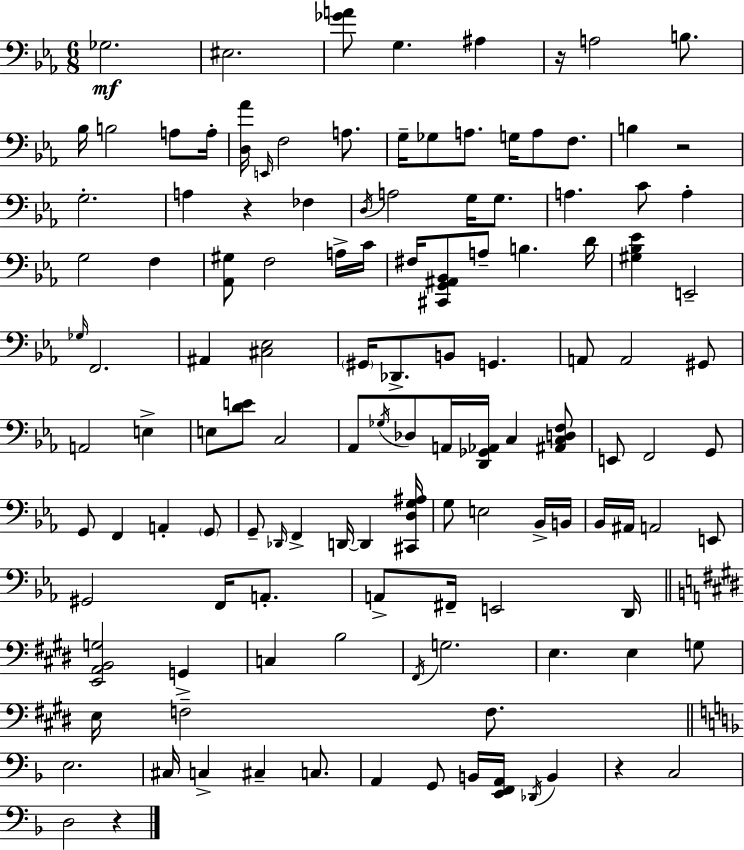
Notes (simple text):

Gb3/h. E#3/h. [Gb4,A4]/e G3/q. A#3/q R/s A3/h B3/e. Bb3/s B3/h A3/e A3/s [D3,Ab4]/s {E2/s} F3/h A3/e. G3/s Gb3/e A3/e. G3/s A3/e F3/e. B3/q R/h G3/h. A3/q R/q Fb3/q {D3/s} A3/h G3/s G3/e. A3/q. C4/e A3/q G3/h F3/q [Ab2,G#3]/e F3/h A3/s C4/s F#3/s [C#2,G2,A#2,Bb2]/e A3/e B3/q. D4/s [G#3,Bb3,Eb4]/q E2/h {Gb3/s} F2/h. A#2/q [C#3,Eb3]/h G#2/s Db2/e. B2/e G2/q. A2/e A2/h G#2/e A2/h E3/q E3/e [D4,E4]/e C3/h Ab2/e {Gb3/s} Db3/e A2/s [D2,Gb2,Ab2]/s C3/q [A#2,C3,D3,F3]/e E2/e F2/h G2/e G2/e F2/q A2/q G2/e G2/e {Db2/s} F2/q D2/s D2/q [C#2,D3,G3,A#3]/s G3/e E3/h Bb2/s B2/s Bb2/s A#2/s A2/h E2/e G#2/h F2/s A2/e. A2/e F#2/s E2/h D2/s [E2,A2,B2,G3]/h G2/q C3/q B3/h {F#2/s} G3/h. E3/q. E3/q G3/e E3/s F3/h F3/e. E3/h. C#3/s C3/q C#3/q C3/e. A2/q G2/e B2/s [E2,F2,A2]/s {Db2/s} B2/q R/q C3/h D3/h R/q